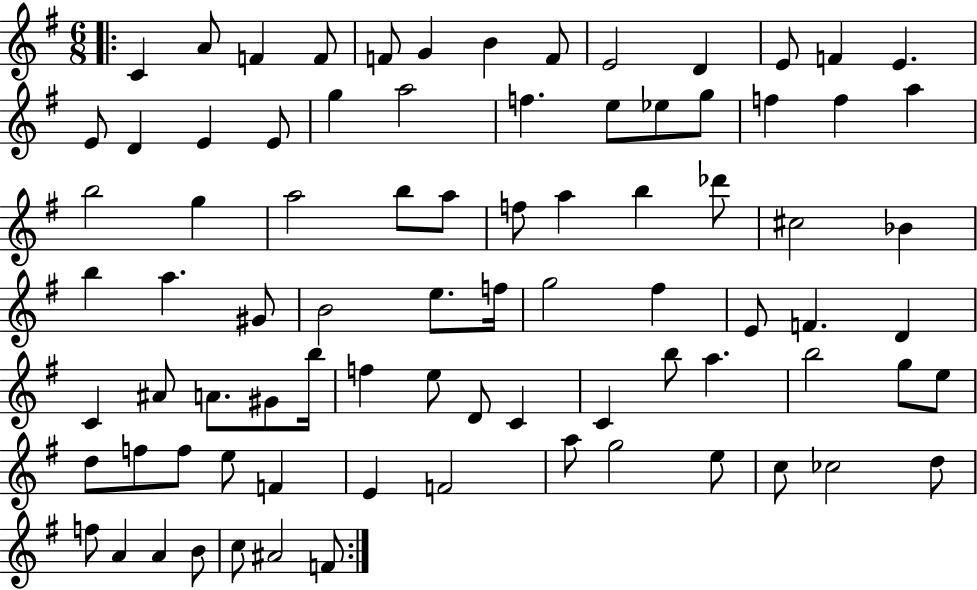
C4/q A4/e F4/q F4/e F4/e G4/q B4/q F4/e E4/h D4/q E4/e F4/q E4/q. E4/e D4/q E4/q E4/e G5/q A5/h F5/q. E5/e Eb5/e G5/e F5/q F5/q A5/q B5/h G5/q A5/h B5/e A5/e F5/e A5/q B5/q Db6/e C#5/h Bb4/q B5/q A5/q. G#4/e B4/h E5/e. F5/s G5/h F#5/q E4/e F4/q. D4/q C4/q A#4/e A4/e. G#4/e B5/s F5/q E5/e D4/e C4/q C4/q B5/e A5/q. B5/h G5/e E5/e D5/e F5/e F5/e E5/e F4/q E4/q F4/h A5/e G5/h E5/e C5/e Cb5/h D5/e F5/e A4/q A4/q B4/e C5/e A#4/h F4/e